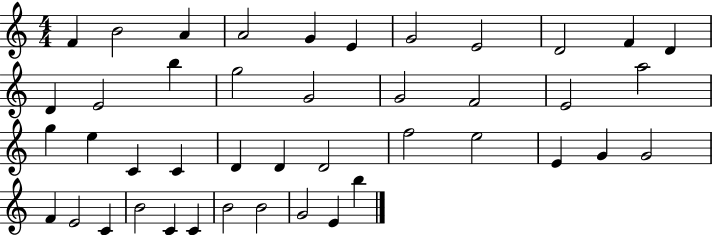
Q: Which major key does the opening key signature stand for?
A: C major